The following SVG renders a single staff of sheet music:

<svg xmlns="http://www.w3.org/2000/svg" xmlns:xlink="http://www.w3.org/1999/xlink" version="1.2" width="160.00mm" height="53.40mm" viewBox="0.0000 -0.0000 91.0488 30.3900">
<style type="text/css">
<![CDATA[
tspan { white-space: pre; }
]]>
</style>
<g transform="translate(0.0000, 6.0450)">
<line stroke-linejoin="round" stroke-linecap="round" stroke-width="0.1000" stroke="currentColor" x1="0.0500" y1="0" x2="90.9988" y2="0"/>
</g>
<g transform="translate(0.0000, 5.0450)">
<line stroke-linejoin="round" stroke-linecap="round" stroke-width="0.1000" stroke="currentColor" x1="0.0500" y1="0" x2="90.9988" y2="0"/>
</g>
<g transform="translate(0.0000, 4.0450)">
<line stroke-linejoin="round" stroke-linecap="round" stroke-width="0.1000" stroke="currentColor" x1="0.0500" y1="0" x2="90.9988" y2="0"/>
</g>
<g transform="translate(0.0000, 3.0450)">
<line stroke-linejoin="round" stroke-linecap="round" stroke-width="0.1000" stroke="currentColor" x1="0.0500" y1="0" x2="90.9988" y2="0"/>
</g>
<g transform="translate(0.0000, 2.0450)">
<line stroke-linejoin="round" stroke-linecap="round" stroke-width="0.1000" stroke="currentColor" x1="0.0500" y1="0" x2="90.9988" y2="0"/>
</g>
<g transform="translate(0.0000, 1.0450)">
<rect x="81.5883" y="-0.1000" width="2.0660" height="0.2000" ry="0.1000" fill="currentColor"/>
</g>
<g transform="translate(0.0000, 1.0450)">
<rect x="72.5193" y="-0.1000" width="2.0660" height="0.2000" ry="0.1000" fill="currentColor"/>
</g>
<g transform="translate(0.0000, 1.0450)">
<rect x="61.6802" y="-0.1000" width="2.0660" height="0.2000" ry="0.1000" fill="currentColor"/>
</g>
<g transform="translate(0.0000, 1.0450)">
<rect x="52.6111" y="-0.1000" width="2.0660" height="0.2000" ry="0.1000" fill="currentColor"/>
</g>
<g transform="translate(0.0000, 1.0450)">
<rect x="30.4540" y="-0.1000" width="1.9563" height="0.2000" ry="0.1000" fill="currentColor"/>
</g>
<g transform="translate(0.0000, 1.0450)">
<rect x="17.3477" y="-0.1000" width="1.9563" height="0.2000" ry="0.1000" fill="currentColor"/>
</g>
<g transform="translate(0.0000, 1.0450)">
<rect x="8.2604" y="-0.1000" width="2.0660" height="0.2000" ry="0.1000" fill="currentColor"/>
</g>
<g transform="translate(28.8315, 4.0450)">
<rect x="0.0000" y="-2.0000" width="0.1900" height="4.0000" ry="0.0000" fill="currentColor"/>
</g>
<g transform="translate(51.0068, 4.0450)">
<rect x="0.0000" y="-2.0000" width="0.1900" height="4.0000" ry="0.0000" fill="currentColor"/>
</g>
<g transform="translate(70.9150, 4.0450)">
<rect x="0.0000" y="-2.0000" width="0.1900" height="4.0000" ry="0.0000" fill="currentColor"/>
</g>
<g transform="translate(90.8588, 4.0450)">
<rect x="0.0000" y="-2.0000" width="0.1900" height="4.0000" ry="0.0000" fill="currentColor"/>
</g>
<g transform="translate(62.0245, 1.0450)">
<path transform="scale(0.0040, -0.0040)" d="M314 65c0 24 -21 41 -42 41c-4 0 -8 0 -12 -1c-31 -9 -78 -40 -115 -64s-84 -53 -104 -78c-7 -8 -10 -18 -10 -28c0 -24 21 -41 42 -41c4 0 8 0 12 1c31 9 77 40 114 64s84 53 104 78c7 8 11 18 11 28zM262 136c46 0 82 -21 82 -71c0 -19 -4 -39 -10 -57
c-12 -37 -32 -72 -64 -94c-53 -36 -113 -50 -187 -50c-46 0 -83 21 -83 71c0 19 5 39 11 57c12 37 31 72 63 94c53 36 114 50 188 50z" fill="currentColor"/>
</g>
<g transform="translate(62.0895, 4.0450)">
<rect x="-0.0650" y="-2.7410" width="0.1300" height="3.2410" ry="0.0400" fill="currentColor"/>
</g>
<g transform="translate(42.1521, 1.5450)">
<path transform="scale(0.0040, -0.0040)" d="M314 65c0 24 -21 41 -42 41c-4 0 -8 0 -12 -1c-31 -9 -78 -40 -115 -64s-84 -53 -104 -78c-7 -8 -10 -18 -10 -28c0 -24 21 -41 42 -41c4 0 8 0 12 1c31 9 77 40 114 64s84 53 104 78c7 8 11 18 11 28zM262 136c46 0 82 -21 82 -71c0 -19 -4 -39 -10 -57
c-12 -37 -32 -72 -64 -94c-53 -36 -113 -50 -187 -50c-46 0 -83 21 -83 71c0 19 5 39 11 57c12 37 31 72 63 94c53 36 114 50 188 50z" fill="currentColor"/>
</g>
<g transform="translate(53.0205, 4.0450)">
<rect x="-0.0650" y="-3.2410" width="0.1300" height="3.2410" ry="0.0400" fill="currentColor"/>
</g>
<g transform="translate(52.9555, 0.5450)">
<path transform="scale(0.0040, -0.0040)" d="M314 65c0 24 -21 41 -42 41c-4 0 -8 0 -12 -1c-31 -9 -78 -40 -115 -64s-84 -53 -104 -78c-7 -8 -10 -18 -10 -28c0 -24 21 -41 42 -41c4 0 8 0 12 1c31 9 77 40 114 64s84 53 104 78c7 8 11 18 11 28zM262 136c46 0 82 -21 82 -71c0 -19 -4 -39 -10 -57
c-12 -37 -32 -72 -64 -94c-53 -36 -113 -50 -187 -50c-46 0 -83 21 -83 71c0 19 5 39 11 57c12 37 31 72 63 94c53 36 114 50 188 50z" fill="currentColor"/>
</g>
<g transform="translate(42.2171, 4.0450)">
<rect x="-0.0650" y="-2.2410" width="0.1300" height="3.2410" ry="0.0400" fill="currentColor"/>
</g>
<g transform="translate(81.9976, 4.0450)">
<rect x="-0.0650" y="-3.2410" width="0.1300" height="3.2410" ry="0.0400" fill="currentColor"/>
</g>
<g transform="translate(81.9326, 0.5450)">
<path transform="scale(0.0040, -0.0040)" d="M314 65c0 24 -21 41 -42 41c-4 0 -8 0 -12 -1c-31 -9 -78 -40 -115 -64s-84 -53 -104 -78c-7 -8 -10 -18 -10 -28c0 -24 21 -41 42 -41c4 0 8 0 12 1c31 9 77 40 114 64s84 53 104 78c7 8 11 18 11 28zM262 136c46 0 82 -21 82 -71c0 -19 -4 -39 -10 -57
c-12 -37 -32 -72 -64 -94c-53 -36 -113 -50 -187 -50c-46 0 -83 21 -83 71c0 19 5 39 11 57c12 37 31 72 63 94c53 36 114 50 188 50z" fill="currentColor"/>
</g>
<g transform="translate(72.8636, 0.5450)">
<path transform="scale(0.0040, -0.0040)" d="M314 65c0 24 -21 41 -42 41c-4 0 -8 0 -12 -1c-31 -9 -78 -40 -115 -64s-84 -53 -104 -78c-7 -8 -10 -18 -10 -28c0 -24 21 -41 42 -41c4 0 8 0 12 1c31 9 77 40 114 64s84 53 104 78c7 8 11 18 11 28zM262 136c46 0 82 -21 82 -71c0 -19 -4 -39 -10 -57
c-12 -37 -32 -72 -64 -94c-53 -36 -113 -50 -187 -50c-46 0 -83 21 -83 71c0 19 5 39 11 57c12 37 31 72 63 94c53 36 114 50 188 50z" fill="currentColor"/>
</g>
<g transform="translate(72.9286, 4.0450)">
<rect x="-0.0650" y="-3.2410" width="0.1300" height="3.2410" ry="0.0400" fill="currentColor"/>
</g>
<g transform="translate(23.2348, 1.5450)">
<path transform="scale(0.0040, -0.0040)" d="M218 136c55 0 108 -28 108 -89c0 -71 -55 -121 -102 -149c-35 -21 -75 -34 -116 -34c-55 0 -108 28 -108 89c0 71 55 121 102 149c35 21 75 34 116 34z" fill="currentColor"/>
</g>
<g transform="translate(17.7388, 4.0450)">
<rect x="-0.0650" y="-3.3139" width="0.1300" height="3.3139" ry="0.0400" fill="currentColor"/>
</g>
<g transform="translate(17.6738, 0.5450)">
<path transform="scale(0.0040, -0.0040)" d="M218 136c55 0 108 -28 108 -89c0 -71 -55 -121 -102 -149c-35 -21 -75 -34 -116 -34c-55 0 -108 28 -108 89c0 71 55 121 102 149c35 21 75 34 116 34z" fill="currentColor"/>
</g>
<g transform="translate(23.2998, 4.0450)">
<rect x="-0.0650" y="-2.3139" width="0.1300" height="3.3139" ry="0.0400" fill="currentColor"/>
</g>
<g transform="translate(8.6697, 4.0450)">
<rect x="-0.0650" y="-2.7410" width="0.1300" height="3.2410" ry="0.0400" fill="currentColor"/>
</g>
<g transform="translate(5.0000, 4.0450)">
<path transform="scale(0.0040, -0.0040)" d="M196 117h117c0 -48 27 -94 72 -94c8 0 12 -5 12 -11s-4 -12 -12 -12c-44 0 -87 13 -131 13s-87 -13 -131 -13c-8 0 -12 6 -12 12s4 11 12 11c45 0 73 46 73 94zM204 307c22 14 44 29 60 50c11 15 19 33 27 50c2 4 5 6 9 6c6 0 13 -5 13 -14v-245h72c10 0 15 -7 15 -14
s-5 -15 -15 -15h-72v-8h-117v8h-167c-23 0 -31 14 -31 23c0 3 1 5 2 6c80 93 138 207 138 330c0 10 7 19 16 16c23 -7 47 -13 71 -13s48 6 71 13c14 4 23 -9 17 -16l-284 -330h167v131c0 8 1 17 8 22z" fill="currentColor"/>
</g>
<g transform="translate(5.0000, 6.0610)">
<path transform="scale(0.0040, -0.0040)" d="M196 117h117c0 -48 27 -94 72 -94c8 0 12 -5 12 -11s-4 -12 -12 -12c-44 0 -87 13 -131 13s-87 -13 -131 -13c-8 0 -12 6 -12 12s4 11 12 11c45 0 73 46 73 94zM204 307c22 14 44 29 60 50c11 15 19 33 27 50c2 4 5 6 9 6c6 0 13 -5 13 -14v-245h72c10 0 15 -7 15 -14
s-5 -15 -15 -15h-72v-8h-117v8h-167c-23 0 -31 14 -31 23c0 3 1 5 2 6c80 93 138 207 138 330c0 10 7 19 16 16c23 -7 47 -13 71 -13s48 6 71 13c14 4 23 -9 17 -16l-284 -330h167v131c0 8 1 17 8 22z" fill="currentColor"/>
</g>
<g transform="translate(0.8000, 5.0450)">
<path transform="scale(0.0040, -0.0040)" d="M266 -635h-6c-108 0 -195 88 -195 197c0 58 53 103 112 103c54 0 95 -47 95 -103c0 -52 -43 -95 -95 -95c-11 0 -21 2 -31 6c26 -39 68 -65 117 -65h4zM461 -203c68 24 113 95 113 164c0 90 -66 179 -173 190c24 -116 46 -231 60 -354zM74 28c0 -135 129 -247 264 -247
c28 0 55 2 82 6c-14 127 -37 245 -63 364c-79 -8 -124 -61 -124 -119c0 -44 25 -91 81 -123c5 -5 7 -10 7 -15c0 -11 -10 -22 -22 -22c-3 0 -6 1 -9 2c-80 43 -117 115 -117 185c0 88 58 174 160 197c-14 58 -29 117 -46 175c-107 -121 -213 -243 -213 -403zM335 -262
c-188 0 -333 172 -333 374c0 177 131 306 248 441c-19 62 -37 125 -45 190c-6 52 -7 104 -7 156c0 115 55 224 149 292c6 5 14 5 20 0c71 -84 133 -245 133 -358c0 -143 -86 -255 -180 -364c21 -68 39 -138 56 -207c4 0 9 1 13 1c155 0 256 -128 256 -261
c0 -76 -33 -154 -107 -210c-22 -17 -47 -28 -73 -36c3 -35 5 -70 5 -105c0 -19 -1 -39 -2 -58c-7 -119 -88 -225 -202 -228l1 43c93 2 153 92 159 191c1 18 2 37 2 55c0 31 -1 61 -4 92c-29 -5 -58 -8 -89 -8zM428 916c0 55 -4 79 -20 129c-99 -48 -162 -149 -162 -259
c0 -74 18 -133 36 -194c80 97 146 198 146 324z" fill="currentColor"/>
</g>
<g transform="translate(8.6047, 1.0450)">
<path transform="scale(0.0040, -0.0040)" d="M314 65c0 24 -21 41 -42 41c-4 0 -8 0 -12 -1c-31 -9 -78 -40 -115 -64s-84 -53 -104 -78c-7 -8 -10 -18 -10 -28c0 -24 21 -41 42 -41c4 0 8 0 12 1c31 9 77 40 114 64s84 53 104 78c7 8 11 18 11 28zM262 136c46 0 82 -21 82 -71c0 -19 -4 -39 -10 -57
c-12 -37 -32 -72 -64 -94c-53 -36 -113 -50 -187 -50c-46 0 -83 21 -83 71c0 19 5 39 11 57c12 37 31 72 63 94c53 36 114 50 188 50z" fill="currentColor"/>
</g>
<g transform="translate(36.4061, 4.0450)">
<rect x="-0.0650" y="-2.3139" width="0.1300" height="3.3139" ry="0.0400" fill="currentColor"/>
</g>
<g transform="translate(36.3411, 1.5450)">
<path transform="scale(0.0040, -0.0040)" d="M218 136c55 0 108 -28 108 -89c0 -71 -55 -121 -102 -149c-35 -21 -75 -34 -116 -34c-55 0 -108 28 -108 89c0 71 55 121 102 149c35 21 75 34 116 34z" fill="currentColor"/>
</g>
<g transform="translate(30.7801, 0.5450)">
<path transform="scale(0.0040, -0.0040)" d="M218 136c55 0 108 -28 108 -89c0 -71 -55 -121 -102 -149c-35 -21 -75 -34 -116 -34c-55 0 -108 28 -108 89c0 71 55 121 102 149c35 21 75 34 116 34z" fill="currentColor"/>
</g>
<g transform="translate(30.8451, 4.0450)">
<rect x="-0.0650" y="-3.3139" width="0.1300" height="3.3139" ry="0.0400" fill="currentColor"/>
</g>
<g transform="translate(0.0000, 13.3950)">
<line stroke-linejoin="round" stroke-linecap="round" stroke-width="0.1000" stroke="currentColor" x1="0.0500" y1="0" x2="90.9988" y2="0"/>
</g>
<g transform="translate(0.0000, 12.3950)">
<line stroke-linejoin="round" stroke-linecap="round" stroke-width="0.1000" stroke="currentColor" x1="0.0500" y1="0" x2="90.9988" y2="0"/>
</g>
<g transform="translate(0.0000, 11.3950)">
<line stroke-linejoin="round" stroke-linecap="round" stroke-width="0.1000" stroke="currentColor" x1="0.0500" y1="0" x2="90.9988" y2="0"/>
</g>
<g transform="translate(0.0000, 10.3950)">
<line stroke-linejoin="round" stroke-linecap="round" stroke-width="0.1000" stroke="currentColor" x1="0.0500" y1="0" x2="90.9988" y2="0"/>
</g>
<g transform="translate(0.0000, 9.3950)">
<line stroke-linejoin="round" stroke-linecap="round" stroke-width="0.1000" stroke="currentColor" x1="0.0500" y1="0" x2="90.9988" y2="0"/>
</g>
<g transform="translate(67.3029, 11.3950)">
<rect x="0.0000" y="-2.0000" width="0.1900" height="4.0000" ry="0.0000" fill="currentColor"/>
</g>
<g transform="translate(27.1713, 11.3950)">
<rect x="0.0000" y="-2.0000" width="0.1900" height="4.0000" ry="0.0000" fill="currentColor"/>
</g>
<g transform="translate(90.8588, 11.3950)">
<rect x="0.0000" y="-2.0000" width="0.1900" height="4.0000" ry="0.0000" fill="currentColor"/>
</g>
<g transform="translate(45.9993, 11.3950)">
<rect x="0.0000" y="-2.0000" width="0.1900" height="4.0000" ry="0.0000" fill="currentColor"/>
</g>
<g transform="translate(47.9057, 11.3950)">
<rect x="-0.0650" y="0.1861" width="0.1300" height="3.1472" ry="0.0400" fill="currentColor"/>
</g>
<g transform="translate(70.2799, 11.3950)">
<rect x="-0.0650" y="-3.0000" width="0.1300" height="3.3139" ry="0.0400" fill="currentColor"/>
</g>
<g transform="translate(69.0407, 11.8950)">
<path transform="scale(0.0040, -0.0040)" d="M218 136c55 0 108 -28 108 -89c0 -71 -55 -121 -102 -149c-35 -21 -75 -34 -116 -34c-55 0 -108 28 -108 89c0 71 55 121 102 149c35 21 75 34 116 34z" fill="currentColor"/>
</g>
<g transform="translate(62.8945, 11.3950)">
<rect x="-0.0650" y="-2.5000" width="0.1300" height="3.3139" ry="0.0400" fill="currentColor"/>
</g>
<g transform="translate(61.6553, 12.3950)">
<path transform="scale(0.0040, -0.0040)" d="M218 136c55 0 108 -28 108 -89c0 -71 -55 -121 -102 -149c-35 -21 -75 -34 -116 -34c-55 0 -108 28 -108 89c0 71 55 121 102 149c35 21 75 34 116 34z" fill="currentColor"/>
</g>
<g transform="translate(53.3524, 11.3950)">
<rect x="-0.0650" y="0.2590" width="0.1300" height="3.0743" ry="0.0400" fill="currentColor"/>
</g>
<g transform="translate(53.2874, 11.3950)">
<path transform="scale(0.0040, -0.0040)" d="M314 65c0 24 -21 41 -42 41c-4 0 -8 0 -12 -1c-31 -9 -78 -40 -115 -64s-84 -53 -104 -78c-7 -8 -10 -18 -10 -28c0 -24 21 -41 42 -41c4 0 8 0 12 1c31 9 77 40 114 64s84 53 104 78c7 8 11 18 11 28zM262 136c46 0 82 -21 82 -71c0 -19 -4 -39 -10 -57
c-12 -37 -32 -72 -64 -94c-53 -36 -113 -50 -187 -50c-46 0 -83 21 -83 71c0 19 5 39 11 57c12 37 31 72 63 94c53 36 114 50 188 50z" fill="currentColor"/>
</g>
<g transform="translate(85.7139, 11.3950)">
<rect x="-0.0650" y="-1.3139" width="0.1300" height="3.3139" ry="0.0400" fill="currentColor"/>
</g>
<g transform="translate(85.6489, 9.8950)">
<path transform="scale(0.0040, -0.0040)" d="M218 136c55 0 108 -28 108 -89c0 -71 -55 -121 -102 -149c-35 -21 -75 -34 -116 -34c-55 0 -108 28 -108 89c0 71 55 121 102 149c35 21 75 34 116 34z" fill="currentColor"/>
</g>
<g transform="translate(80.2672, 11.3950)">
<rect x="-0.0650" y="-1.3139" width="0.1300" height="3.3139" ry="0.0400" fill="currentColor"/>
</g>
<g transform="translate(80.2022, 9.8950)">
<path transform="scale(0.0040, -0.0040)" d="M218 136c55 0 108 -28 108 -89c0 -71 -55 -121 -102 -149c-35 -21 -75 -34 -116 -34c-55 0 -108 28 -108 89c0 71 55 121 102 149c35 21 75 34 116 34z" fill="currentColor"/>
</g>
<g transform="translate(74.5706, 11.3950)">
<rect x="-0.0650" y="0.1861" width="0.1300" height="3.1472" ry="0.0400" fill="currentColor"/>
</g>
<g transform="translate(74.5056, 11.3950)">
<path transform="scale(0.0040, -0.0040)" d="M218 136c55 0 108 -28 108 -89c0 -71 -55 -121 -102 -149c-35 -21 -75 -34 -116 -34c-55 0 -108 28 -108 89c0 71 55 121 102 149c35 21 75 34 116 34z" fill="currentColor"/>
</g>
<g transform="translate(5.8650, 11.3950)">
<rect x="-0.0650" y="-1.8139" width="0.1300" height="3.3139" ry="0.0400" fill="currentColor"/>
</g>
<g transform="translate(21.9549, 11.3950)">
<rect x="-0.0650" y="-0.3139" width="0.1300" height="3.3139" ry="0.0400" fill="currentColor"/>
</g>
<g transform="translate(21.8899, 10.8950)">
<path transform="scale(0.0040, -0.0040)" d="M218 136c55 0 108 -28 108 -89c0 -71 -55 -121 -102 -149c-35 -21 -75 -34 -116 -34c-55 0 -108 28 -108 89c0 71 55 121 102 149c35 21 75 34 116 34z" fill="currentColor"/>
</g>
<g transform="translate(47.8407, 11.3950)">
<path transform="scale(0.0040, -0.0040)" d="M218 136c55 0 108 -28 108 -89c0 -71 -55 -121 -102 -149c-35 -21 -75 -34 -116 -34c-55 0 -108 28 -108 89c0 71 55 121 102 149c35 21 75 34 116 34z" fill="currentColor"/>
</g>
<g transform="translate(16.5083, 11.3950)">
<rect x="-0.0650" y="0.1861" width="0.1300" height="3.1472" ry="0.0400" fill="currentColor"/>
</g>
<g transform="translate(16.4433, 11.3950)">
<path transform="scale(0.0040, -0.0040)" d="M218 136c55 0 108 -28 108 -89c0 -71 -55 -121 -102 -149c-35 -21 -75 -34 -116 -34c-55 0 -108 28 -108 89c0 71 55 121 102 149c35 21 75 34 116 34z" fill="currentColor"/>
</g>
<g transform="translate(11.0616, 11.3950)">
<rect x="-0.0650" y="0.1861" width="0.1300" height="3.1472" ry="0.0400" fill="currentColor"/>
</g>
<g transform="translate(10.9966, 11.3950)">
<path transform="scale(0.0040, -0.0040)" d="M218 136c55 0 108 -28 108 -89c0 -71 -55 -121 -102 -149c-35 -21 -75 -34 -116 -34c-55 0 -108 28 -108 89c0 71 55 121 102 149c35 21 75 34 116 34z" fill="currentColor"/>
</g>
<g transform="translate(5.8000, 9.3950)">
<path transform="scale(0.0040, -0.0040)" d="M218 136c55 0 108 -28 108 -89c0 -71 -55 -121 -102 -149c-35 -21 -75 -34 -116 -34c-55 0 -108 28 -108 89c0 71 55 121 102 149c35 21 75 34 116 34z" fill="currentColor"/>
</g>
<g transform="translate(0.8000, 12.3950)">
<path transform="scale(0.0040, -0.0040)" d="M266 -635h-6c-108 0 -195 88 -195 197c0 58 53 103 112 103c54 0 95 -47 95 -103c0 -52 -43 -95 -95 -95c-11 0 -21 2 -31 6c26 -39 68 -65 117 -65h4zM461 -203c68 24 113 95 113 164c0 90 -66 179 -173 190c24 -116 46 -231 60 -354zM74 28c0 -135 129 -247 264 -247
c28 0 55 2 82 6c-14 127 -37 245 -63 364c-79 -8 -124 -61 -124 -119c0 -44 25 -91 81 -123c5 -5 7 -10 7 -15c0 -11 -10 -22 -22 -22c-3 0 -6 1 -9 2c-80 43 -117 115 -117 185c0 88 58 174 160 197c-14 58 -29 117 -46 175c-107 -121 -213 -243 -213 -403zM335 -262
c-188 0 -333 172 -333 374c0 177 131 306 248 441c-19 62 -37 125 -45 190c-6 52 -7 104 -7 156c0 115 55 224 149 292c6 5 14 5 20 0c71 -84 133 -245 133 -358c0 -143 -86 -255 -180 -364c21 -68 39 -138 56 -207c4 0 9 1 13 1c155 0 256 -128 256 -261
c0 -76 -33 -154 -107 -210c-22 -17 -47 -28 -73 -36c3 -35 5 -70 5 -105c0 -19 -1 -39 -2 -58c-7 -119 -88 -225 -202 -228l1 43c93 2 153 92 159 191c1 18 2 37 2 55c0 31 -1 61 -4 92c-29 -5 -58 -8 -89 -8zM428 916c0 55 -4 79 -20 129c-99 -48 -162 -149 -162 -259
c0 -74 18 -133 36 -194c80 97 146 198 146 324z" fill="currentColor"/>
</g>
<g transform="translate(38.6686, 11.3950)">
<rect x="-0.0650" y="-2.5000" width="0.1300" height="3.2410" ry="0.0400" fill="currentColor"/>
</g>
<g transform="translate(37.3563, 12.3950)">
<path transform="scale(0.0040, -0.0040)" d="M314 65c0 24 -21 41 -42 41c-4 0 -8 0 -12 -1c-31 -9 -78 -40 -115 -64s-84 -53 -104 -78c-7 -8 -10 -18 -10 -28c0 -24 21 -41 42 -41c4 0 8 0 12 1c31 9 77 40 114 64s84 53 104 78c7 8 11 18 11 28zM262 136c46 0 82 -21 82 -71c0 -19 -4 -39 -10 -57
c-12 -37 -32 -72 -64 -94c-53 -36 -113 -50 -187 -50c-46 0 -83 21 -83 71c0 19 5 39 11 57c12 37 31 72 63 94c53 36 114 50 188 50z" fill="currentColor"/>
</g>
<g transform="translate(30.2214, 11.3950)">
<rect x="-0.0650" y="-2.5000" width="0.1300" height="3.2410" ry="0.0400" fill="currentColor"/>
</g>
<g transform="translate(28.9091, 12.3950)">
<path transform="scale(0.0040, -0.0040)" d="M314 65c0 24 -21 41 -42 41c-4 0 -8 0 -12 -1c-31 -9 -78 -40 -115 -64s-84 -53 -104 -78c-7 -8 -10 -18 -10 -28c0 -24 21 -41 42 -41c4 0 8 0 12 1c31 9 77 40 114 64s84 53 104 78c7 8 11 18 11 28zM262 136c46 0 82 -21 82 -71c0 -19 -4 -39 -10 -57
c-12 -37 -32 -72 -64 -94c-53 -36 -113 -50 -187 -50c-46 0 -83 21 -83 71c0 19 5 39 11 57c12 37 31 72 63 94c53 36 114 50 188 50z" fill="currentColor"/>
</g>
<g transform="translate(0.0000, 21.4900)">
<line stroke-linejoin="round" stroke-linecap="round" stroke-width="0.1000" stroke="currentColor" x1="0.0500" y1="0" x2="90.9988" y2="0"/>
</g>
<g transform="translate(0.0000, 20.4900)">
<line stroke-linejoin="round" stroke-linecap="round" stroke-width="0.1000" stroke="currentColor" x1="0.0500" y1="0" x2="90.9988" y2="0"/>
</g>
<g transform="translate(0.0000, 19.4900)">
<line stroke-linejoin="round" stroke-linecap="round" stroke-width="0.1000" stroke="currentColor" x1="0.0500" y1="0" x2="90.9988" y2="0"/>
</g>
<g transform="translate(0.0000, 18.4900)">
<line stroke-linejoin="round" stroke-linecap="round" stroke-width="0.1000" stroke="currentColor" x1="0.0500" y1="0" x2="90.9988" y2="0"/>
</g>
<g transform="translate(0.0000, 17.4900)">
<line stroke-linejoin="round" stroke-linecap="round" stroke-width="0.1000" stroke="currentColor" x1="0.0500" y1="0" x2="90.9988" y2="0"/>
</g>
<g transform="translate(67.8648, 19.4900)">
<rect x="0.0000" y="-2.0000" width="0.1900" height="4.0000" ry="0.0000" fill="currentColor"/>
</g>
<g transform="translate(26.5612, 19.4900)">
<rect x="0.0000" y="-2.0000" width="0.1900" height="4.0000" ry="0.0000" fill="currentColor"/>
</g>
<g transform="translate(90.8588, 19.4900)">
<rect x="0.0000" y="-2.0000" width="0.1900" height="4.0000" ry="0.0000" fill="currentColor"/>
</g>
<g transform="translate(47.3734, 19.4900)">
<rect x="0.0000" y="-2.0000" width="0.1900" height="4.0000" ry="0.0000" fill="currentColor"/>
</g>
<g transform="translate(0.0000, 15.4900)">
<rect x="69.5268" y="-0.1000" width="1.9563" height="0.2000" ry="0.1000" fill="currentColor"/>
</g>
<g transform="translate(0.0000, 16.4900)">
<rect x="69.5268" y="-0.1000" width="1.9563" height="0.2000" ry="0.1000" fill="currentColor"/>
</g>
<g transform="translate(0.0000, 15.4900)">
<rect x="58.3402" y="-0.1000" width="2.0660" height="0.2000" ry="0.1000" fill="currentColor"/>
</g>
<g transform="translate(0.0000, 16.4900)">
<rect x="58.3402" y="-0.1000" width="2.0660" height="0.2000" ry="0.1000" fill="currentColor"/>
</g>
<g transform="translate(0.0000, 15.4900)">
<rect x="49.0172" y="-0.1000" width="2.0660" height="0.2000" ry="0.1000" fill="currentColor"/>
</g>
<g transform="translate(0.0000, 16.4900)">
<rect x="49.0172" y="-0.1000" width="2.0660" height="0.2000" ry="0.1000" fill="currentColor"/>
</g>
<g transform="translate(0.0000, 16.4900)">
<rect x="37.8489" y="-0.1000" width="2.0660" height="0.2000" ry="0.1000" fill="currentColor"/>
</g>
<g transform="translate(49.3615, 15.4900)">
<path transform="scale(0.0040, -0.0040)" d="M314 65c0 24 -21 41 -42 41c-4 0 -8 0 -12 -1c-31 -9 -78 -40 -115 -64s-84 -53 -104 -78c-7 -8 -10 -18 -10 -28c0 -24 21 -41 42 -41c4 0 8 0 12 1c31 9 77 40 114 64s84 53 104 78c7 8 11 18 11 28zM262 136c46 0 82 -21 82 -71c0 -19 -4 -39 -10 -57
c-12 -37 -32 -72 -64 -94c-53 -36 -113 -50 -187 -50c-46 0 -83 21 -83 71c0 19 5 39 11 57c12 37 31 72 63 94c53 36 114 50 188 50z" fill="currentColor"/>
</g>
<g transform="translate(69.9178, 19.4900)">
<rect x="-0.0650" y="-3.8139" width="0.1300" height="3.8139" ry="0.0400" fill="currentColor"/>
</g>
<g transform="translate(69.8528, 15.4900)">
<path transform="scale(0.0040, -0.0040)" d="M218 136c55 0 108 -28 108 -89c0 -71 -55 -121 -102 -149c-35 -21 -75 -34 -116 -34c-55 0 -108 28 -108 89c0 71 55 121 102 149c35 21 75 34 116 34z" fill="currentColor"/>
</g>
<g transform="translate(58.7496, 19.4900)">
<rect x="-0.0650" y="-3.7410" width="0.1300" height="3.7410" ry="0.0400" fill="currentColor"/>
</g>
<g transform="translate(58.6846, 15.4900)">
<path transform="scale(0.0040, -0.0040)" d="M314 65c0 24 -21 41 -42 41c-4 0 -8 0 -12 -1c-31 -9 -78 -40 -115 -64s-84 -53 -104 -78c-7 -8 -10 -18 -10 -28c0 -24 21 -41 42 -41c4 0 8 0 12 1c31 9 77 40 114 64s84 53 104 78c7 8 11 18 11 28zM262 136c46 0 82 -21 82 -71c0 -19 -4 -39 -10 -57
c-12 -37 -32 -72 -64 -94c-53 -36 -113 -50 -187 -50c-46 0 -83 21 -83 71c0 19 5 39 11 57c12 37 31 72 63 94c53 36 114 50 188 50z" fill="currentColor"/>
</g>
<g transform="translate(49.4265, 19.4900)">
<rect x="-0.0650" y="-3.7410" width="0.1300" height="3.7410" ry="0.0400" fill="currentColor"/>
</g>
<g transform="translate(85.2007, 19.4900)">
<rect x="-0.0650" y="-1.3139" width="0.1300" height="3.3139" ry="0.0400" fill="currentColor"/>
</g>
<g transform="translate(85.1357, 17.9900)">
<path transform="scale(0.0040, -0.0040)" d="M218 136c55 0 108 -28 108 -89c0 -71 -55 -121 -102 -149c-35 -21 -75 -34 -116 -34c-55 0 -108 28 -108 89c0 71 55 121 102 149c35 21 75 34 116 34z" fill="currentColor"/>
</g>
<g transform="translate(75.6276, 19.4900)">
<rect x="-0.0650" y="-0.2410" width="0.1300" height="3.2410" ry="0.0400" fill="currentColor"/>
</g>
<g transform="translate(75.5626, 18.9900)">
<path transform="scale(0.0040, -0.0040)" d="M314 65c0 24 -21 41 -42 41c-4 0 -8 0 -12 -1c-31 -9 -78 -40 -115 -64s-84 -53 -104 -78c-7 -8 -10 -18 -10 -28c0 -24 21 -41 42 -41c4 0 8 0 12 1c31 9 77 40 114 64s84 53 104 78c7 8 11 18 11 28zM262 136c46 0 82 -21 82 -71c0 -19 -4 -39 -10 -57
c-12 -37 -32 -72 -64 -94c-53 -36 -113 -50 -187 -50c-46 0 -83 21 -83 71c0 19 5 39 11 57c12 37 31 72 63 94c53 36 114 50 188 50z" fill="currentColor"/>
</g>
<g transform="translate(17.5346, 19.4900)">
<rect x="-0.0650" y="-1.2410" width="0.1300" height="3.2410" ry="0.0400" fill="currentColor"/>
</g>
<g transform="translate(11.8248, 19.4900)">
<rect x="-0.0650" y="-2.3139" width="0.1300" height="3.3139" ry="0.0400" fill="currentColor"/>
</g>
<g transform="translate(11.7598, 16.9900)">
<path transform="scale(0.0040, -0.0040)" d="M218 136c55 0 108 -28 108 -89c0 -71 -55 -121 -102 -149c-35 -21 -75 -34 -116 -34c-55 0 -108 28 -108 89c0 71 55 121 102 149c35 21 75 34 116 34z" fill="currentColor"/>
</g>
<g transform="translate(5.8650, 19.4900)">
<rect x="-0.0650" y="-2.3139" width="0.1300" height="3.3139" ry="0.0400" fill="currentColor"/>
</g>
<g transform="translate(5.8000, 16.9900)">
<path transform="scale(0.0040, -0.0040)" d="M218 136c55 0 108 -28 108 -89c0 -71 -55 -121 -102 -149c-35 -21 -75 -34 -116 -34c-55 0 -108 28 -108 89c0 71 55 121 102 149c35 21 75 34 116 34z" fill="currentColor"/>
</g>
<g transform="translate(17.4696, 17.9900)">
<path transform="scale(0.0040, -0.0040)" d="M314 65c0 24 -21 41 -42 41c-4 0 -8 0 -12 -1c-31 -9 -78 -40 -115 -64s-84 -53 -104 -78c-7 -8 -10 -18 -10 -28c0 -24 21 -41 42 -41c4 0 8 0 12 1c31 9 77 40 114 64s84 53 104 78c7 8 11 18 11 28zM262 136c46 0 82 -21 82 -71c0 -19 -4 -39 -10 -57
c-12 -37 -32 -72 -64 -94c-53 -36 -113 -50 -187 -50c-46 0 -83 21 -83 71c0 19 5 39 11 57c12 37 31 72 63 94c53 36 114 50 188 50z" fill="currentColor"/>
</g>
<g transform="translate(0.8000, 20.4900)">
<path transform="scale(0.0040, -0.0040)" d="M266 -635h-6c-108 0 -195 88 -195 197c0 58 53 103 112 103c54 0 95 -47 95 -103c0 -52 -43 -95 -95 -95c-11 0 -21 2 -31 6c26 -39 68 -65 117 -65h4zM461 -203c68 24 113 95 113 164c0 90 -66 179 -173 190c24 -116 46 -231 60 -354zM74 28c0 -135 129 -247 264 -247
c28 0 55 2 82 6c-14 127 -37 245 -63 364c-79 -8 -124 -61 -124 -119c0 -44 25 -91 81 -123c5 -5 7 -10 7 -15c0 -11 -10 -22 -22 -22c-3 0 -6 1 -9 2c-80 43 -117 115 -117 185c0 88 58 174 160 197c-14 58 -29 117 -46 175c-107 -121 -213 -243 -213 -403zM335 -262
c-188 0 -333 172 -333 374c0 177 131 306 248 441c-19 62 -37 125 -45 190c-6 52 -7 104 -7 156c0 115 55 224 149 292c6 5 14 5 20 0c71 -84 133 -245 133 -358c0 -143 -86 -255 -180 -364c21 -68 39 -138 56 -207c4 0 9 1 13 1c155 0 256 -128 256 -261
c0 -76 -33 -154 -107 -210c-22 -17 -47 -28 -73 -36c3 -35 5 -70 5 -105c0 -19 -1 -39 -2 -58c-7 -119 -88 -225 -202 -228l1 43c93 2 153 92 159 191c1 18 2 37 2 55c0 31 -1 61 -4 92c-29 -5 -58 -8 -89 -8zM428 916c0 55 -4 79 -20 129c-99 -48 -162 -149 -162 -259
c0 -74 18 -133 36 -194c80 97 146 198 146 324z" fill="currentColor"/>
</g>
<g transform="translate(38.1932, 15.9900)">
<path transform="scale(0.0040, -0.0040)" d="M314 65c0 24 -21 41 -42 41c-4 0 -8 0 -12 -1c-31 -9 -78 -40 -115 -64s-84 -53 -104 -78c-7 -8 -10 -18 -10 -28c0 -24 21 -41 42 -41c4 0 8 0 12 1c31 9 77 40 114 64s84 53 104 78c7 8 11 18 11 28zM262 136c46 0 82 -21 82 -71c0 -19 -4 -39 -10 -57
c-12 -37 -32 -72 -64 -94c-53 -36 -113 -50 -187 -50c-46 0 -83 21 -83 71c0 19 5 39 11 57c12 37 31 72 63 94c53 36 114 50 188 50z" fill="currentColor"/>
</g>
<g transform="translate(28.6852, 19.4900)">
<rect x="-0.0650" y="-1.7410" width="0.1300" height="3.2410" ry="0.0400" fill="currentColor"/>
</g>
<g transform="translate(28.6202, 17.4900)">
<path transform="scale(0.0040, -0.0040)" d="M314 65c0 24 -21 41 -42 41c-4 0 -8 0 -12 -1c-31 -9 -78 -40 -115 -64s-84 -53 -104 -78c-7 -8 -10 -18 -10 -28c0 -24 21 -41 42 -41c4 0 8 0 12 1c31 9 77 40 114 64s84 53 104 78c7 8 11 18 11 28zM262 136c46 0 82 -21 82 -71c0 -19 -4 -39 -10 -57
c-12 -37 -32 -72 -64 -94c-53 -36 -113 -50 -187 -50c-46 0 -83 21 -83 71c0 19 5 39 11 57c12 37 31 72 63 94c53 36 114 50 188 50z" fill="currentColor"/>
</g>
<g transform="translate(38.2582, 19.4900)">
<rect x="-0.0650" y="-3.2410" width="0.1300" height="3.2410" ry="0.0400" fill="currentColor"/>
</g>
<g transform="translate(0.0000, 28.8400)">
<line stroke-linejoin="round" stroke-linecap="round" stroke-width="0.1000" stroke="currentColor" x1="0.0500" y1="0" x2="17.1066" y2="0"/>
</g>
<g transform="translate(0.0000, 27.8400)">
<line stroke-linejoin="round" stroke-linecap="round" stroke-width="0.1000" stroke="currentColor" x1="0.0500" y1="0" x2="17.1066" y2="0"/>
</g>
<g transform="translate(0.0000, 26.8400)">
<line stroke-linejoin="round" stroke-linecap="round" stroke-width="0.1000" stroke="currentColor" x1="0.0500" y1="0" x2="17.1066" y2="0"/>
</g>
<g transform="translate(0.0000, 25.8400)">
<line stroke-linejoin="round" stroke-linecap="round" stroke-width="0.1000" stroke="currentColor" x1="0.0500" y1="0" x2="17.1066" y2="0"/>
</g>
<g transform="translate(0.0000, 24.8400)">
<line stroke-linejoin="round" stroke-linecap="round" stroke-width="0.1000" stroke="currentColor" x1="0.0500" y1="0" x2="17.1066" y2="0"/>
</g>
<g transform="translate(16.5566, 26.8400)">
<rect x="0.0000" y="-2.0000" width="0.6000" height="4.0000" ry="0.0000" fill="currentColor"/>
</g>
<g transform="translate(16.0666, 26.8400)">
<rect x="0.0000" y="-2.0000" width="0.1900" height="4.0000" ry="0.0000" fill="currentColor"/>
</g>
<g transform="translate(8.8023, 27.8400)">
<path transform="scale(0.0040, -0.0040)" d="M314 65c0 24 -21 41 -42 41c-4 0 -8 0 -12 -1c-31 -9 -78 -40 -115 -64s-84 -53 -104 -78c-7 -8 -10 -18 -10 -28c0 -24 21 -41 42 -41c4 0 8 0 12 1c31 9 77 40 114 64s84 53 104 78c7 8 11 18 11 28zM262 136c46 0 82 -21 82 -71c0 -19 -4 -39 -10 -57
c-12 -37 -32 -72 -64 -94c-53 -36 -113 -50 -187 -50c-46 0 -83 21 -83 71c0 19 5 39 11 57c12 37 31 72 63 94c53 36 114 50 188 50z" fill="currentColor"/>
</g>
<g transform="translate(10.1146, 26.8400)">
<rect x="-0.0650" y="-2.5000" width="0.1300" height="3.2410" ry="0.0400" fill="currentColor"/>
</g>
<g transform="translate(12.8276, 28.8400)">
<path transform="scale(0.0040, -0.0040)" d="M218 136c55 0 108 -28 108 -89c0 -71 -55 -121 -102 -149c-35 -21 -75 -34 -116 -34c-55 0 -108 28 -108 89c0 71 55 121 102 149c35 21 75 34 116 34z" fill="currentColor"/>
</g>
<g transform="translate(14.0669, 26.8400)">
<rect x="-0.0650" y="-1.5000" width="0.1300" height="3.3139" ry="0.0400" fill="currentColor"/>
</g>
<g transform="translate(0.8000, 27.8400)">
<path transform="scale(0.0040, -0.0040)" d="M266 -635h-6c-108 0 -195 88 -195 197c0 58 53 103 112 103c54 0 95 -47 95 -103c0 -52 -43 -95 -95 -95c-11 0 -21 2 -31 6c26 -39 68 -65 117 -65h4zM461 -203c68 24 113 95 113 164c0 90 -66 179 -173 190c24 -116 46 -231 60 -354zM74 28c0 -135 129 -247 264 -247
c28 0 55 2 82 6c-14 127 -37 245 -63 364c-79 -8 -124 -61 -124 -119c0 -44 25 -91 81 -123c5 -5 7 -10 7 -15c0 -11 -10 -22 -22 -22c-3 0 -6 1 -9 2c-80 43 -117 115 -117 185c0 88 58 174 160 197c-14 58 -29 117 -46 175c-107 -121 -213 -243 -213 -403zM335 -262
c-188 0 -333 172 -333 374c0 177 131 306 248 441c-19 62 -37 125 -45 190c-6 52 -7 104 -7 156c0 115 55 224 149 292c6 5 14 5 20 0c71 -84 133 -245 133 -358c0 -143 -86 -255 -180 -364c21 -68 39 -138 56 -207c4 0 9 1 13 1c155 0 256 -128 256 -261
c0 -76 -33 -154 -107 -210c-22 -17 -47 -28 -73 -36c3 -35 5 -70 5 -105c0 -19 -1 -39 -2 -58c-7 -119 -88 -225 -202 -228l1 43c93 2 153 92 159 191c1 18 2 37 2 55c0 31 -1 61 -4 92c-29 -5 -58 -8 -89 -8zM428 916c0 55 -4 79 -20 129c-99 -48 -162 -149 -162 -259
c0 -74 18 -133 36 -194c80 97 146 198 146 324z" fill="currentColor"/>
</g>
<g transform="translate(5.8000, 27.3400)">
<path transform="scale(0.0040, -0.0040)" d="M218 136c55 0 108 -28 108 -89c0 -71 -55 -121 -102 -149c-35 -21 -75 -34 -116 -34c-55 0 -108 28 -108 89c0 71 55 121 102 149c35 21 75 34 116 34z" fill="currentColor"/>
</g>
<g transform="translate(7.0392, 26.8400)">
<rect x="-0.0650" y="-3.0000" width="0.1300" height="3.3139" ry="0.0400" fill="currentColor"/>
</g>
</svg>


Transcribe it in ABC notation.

X:1
T:
M:4/4
L:1/8
K:C
a4 b2 g2 | b2 g2 g4 | b4 a4 | b4 b4 |
f2 B2 B2 c2 | G4 G4 | B2 B4 G2 | A2 B2 e2 e2 |
g2 g2 e4 | f4 b4 | c'4 c'4 | c'2 c4 e2 |
A2 G4 E2 |]